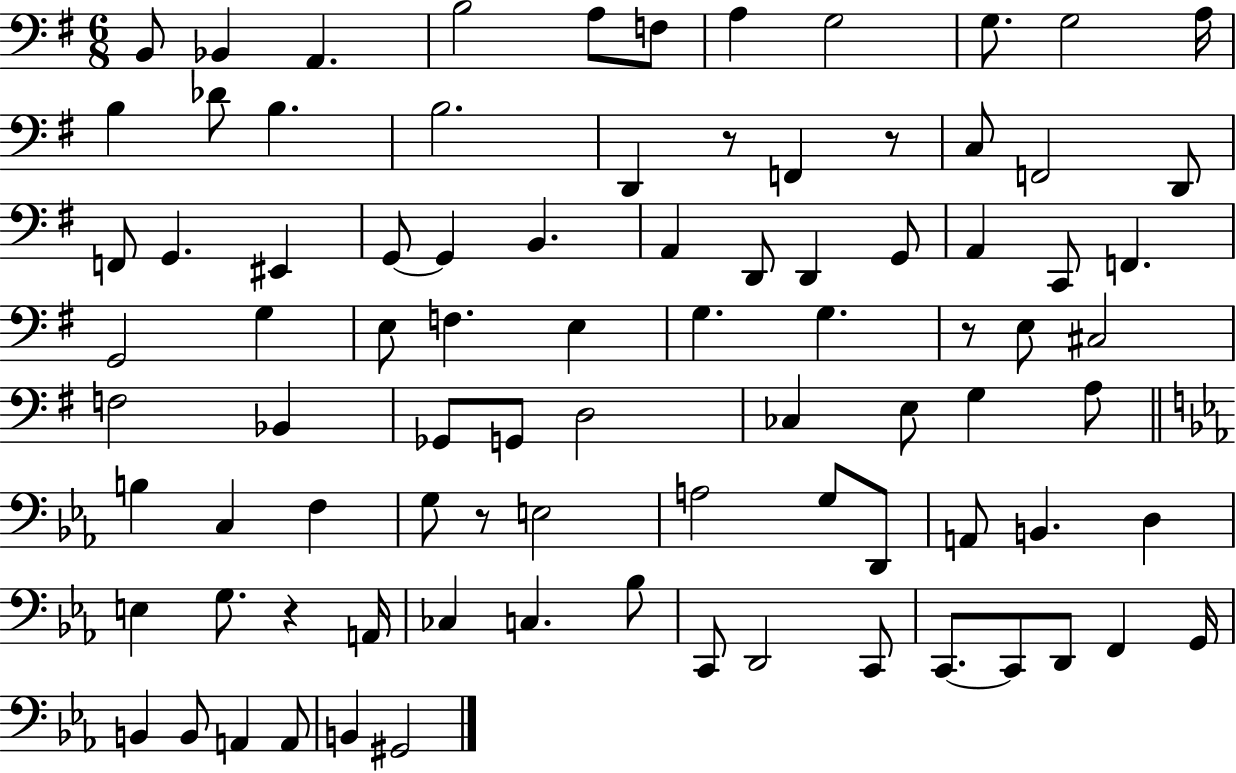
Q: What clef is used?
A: bass